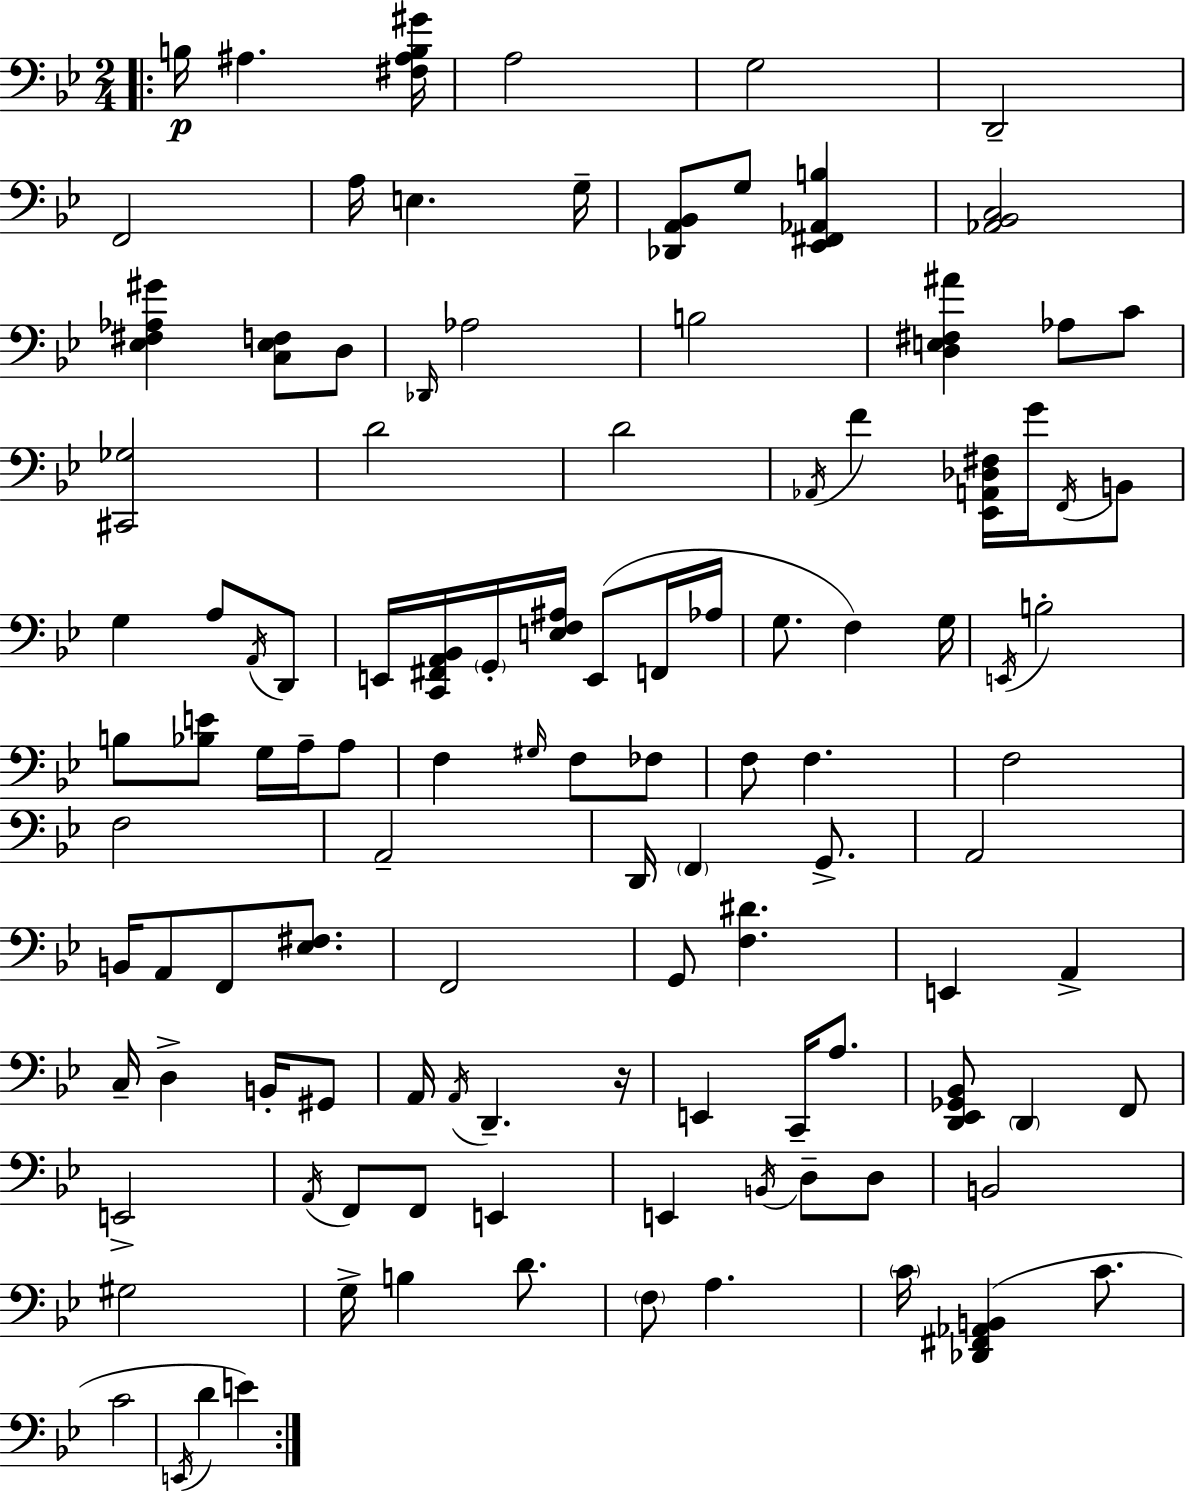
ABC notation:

X:1
T:
M:2/4
L:1/8
K:Bb clef=bass
|: !p!=B,/2 ^A,3 [^F,^A,=B,^G]/2 | A,4 | G,4 | !tenuto!D,,4 |
F,,4 | A,/2 =E,3 !tenuto!G,/2 | [_D,,A,,B,,] G, [E,,^F,,_A,,=B,]2 | [_A,,B,,C,]4 |
[E,^F,_A,^G]2 [C,E,=F,] D, | {_D,,/2} _A,4 | =B,4 | [D,=E,^F,^A]2 _A, C |
[^C,,_G,]4 | D4 | D4 | {/_A,,/2} F2 [E,,=A,,_D,^F,]/2 G/2 {/=F,,/2} =B,, |
G,2 A, {/A,,/2} D,, | =E,,/2 [C,,^F,,A,,B,,]/2 .G,,/2 [=E,=F,^A,]/2 (=E,, =F,,/2 _A,/2 | G,3/2 F,2) G,/2 | {/=E,,/2} .=B,4 |
=B, [_B,=E] G,/2 !tenuto!A,/2 A, | F,2 {^G,/2} F, _F, | F, F,3 | F,4 |
F,4 | !tenuto!A,,4 | D,,/2 F,,2 !accent!G,,3/2 | A,,4 |
=B,,/2 A,, F,, [E,^F,]3/2 | F,,4 | G,, [F,^D]3 | =E,,2 !accent!A,,2 |
!tenuto!C,/2 !accent!D,2 .=B,,/2 ^G,, | A,,/2 {/A,,/2} !tenuto!D,,3 z/2 | =E,,2 !tenuto!C,,/2 A,3/2 | [D,,E,,_G,,B,,] D,,2 F,, |
!accent!=E,,4 | {/A,,/2} F,, F,, =E,,2 | =E,,2 {/=B,,/2} !tenuto!D, D, | =B,,4 |
^G,4 | !accent!G,/2 =B,2 D3/2 | F, A,3 | C/2 ([_D,,^F,,_A,,=B,,]2 C3/2 |
C4 | {/=E,,/2} D2 =E2) :|